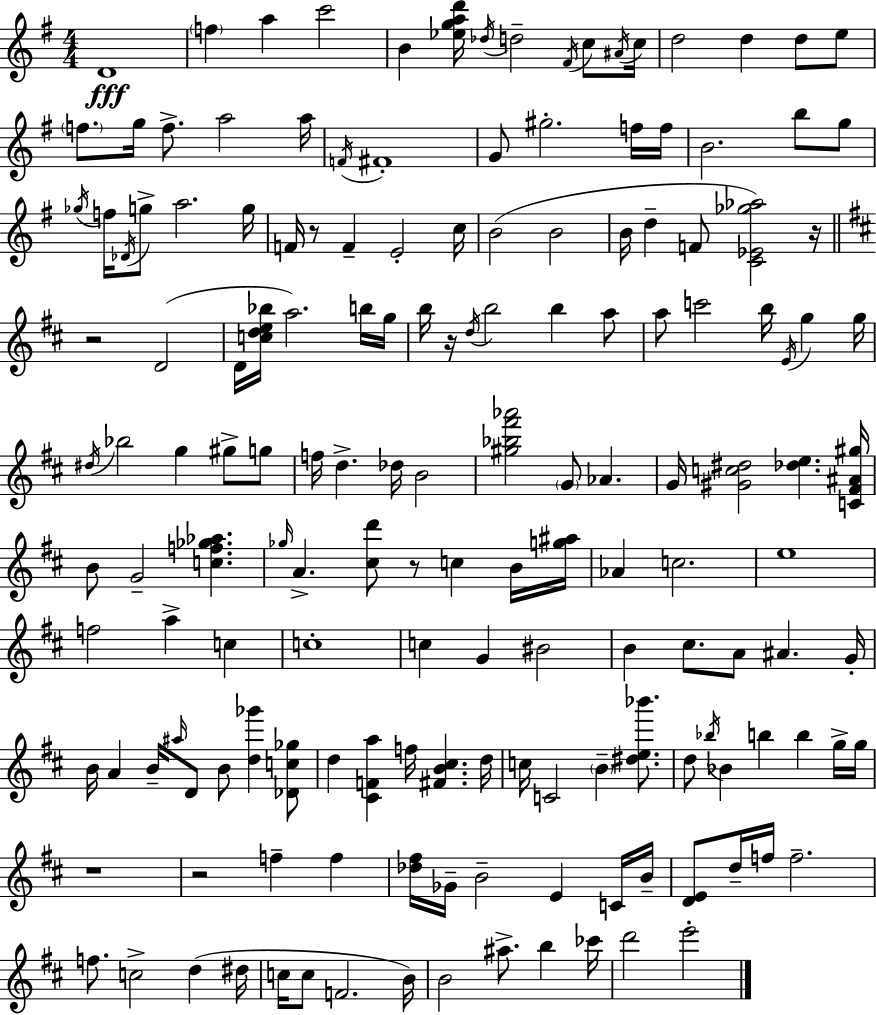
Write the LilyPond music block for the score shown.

{
  \clef treble
  \numericTimeSignature
  \time 4/4
  \key e \minor
  d'1\fff | \parenthesize f''4 a''4 c'''2 | b'4 <ees'' g'' a'' d'''>16 \acciaccatura { des''16 } d''2-- \acciaccatura { fis'16 } c''8 \acciaccatura { ais'16 } c''16 | d''2 d''4 d''8 e''8 | \break \parenthesize f''8. g''16 f''8.-> a''2 a''16 | \acciaccatura { f'16 } fis'1-. | g'8 gis''2.-. f''16 f''16 | b'2. b''8 g''8 | \break \acciaccatura { ges''16 } f''16 \acciaccatura { des'16 } g''8-> a''2. g''16 | f'16 r8 f'4-- e'2-. c''16 | b'2( b'2 | b'16 d''4-- f'8 <c' ees' ges'' aes''>2) r16 | \break \bar "||" \break \key d \major r2 d'2( | d'16 <c'' d'' e'' bes''>16 a''2.) b''16 g''16 | b''16 r16 \acciaccatura { d''16 } b''2 b''4 a''8 | a''8 c'''2 b''16 \acciaccatura { e'16 } g''4 g''16 | \break \acciaccatura { dis''16 } bes''2 g''4 gis''8-> g''8 | f''16 d''4.-> des''16 b'2 | <gis'' bes'' fis''' aes'''>2 \parenthesize g'8 aes'4. | g'16 <gis' c'' dis''>2 <des'' e''>4. <c' fis' ais' gis''>16 | \break b'8 g'2-- <c'' f'' ges'' aes''>4. | \grace { ges''16 } a'4.-> <cis'' d'''>8 r8 c''4 b'16 <g'' ais''>16 | aes'4 c''2. | e''1 | \break f''2 a''4-> c''4 | c''1-. | c''4 g'4 bis'2 | b'4 cis''8. a'8 ais'4. g'16-. | \break b'16 a'4 b'16-- \grace { ais''16 } d'8 b'8 <d'' ges'''>4 <des' c'' ges''>8 | d''4 <cis' f' a''>4 f''16 <fis' b' cis''>4. d''16 | c''16 c'2 \parenthesize b'4-- <dis'' e'' bes'''>8. | d''8 \acciaccatura { bes''16 } bes'4 b''4 b''4 g''16-> g''16 | \break r1 | r2 f''4-- f''4 | <des'' fis''>16 ges'16-- b'2-- e'4 c'16 b'16-- | <d' e'>8 d''16-- f''16 f''2.-- | \break f''8. c''2-> d''4( dis''16 | c''16 c''8 f'2. b'16) | b'2 ais''8.-> b''4 ces'''16 | d'''2 e'''2-. | \break \bar "|."
}